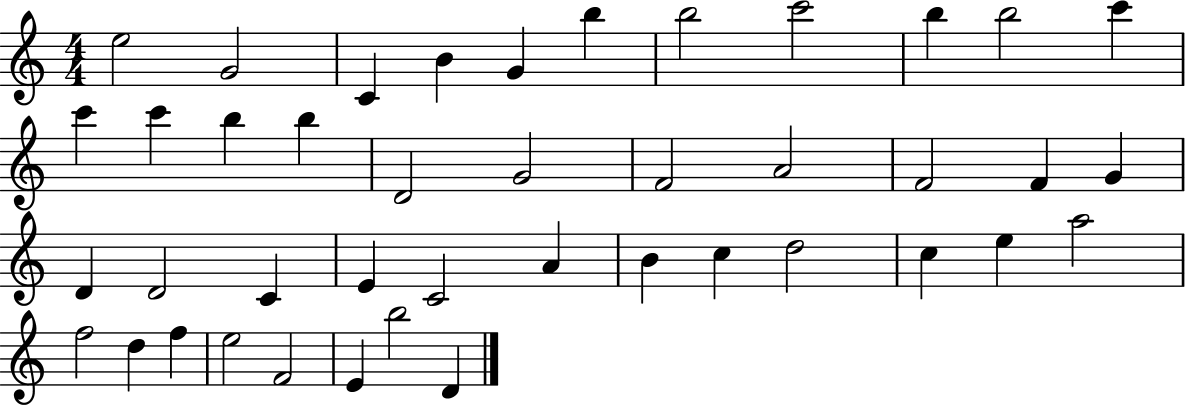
{
  \clef treble
  \numericTimeSignature
  \time 4/4
  \key c \major
  e''2 g'2 | c'4 b'4 g'4 b''4 | b''2 c'''2 | b''4 b''2 c'''4 | \break c'''4 c'''4 b''4 b''4 | d'2 g'2 | f'2 a'2 | f'2 f'4 g'4 | \break d'4 d'2 c'4 | e'4 c'2 a'4 | b'4 c''4 d''2 | c''4 e''4 a''2 | \break f''2 d''4 f''4 | e''2 f'2 | e'4 b''2 d'4 | \bar "|."
}